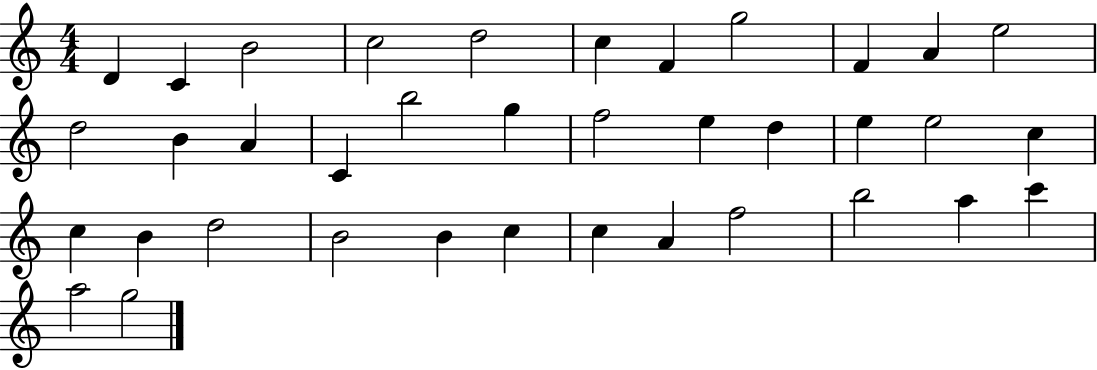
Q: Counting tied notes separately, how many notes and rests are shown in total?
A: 37